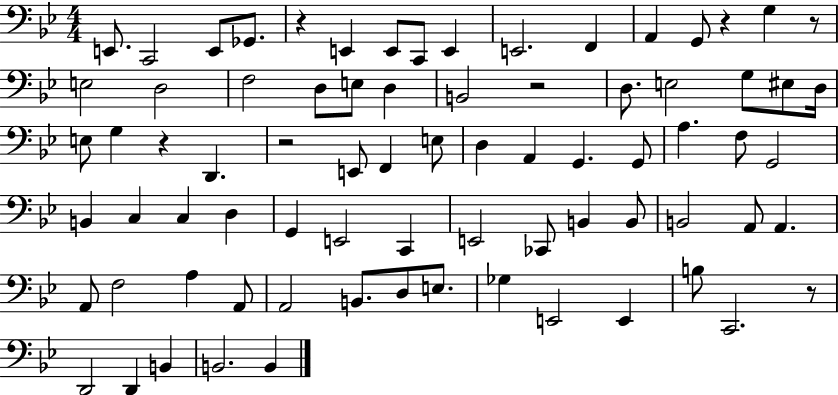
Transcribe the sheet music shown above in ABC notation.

X:1
T:
M:4/4
L:1/8
K:Bb clef=bass
=E,,3/2 C,,4 =E,, _G,,3/2 | z2 =E,,2 =E,, C,, =E,,2 | =E,,6 F,,2 | A,,2 G,, z2 G,2 z |
=E,4 D,4 | F,4 D, =E, D,2 | =B,,4 z4 | D,3/2 =E,4 G, ^E, D,/2 |
=E, G,2 z2 D,,3 | z4 =E,, F,,2 =E, | D,2 A,,2 G,,3 G,, | A,3 F, G,,4 |
=B,,2 C,2 C,2 D,2 | G,,2 =E,,4 C,,2 | =E,,4 _C,, =B,,2 =B,, | =B,,4 A,, A,,3 |
A,, F,4 A,2 A,, | A,,4 =B,,3/2 D, =E,3/2 | _G,2 =E,,4 =E,,2 | =B, C,,6 z |
D,,4 D,,2 =B,,2 | =B,,6 =B,,2 |]